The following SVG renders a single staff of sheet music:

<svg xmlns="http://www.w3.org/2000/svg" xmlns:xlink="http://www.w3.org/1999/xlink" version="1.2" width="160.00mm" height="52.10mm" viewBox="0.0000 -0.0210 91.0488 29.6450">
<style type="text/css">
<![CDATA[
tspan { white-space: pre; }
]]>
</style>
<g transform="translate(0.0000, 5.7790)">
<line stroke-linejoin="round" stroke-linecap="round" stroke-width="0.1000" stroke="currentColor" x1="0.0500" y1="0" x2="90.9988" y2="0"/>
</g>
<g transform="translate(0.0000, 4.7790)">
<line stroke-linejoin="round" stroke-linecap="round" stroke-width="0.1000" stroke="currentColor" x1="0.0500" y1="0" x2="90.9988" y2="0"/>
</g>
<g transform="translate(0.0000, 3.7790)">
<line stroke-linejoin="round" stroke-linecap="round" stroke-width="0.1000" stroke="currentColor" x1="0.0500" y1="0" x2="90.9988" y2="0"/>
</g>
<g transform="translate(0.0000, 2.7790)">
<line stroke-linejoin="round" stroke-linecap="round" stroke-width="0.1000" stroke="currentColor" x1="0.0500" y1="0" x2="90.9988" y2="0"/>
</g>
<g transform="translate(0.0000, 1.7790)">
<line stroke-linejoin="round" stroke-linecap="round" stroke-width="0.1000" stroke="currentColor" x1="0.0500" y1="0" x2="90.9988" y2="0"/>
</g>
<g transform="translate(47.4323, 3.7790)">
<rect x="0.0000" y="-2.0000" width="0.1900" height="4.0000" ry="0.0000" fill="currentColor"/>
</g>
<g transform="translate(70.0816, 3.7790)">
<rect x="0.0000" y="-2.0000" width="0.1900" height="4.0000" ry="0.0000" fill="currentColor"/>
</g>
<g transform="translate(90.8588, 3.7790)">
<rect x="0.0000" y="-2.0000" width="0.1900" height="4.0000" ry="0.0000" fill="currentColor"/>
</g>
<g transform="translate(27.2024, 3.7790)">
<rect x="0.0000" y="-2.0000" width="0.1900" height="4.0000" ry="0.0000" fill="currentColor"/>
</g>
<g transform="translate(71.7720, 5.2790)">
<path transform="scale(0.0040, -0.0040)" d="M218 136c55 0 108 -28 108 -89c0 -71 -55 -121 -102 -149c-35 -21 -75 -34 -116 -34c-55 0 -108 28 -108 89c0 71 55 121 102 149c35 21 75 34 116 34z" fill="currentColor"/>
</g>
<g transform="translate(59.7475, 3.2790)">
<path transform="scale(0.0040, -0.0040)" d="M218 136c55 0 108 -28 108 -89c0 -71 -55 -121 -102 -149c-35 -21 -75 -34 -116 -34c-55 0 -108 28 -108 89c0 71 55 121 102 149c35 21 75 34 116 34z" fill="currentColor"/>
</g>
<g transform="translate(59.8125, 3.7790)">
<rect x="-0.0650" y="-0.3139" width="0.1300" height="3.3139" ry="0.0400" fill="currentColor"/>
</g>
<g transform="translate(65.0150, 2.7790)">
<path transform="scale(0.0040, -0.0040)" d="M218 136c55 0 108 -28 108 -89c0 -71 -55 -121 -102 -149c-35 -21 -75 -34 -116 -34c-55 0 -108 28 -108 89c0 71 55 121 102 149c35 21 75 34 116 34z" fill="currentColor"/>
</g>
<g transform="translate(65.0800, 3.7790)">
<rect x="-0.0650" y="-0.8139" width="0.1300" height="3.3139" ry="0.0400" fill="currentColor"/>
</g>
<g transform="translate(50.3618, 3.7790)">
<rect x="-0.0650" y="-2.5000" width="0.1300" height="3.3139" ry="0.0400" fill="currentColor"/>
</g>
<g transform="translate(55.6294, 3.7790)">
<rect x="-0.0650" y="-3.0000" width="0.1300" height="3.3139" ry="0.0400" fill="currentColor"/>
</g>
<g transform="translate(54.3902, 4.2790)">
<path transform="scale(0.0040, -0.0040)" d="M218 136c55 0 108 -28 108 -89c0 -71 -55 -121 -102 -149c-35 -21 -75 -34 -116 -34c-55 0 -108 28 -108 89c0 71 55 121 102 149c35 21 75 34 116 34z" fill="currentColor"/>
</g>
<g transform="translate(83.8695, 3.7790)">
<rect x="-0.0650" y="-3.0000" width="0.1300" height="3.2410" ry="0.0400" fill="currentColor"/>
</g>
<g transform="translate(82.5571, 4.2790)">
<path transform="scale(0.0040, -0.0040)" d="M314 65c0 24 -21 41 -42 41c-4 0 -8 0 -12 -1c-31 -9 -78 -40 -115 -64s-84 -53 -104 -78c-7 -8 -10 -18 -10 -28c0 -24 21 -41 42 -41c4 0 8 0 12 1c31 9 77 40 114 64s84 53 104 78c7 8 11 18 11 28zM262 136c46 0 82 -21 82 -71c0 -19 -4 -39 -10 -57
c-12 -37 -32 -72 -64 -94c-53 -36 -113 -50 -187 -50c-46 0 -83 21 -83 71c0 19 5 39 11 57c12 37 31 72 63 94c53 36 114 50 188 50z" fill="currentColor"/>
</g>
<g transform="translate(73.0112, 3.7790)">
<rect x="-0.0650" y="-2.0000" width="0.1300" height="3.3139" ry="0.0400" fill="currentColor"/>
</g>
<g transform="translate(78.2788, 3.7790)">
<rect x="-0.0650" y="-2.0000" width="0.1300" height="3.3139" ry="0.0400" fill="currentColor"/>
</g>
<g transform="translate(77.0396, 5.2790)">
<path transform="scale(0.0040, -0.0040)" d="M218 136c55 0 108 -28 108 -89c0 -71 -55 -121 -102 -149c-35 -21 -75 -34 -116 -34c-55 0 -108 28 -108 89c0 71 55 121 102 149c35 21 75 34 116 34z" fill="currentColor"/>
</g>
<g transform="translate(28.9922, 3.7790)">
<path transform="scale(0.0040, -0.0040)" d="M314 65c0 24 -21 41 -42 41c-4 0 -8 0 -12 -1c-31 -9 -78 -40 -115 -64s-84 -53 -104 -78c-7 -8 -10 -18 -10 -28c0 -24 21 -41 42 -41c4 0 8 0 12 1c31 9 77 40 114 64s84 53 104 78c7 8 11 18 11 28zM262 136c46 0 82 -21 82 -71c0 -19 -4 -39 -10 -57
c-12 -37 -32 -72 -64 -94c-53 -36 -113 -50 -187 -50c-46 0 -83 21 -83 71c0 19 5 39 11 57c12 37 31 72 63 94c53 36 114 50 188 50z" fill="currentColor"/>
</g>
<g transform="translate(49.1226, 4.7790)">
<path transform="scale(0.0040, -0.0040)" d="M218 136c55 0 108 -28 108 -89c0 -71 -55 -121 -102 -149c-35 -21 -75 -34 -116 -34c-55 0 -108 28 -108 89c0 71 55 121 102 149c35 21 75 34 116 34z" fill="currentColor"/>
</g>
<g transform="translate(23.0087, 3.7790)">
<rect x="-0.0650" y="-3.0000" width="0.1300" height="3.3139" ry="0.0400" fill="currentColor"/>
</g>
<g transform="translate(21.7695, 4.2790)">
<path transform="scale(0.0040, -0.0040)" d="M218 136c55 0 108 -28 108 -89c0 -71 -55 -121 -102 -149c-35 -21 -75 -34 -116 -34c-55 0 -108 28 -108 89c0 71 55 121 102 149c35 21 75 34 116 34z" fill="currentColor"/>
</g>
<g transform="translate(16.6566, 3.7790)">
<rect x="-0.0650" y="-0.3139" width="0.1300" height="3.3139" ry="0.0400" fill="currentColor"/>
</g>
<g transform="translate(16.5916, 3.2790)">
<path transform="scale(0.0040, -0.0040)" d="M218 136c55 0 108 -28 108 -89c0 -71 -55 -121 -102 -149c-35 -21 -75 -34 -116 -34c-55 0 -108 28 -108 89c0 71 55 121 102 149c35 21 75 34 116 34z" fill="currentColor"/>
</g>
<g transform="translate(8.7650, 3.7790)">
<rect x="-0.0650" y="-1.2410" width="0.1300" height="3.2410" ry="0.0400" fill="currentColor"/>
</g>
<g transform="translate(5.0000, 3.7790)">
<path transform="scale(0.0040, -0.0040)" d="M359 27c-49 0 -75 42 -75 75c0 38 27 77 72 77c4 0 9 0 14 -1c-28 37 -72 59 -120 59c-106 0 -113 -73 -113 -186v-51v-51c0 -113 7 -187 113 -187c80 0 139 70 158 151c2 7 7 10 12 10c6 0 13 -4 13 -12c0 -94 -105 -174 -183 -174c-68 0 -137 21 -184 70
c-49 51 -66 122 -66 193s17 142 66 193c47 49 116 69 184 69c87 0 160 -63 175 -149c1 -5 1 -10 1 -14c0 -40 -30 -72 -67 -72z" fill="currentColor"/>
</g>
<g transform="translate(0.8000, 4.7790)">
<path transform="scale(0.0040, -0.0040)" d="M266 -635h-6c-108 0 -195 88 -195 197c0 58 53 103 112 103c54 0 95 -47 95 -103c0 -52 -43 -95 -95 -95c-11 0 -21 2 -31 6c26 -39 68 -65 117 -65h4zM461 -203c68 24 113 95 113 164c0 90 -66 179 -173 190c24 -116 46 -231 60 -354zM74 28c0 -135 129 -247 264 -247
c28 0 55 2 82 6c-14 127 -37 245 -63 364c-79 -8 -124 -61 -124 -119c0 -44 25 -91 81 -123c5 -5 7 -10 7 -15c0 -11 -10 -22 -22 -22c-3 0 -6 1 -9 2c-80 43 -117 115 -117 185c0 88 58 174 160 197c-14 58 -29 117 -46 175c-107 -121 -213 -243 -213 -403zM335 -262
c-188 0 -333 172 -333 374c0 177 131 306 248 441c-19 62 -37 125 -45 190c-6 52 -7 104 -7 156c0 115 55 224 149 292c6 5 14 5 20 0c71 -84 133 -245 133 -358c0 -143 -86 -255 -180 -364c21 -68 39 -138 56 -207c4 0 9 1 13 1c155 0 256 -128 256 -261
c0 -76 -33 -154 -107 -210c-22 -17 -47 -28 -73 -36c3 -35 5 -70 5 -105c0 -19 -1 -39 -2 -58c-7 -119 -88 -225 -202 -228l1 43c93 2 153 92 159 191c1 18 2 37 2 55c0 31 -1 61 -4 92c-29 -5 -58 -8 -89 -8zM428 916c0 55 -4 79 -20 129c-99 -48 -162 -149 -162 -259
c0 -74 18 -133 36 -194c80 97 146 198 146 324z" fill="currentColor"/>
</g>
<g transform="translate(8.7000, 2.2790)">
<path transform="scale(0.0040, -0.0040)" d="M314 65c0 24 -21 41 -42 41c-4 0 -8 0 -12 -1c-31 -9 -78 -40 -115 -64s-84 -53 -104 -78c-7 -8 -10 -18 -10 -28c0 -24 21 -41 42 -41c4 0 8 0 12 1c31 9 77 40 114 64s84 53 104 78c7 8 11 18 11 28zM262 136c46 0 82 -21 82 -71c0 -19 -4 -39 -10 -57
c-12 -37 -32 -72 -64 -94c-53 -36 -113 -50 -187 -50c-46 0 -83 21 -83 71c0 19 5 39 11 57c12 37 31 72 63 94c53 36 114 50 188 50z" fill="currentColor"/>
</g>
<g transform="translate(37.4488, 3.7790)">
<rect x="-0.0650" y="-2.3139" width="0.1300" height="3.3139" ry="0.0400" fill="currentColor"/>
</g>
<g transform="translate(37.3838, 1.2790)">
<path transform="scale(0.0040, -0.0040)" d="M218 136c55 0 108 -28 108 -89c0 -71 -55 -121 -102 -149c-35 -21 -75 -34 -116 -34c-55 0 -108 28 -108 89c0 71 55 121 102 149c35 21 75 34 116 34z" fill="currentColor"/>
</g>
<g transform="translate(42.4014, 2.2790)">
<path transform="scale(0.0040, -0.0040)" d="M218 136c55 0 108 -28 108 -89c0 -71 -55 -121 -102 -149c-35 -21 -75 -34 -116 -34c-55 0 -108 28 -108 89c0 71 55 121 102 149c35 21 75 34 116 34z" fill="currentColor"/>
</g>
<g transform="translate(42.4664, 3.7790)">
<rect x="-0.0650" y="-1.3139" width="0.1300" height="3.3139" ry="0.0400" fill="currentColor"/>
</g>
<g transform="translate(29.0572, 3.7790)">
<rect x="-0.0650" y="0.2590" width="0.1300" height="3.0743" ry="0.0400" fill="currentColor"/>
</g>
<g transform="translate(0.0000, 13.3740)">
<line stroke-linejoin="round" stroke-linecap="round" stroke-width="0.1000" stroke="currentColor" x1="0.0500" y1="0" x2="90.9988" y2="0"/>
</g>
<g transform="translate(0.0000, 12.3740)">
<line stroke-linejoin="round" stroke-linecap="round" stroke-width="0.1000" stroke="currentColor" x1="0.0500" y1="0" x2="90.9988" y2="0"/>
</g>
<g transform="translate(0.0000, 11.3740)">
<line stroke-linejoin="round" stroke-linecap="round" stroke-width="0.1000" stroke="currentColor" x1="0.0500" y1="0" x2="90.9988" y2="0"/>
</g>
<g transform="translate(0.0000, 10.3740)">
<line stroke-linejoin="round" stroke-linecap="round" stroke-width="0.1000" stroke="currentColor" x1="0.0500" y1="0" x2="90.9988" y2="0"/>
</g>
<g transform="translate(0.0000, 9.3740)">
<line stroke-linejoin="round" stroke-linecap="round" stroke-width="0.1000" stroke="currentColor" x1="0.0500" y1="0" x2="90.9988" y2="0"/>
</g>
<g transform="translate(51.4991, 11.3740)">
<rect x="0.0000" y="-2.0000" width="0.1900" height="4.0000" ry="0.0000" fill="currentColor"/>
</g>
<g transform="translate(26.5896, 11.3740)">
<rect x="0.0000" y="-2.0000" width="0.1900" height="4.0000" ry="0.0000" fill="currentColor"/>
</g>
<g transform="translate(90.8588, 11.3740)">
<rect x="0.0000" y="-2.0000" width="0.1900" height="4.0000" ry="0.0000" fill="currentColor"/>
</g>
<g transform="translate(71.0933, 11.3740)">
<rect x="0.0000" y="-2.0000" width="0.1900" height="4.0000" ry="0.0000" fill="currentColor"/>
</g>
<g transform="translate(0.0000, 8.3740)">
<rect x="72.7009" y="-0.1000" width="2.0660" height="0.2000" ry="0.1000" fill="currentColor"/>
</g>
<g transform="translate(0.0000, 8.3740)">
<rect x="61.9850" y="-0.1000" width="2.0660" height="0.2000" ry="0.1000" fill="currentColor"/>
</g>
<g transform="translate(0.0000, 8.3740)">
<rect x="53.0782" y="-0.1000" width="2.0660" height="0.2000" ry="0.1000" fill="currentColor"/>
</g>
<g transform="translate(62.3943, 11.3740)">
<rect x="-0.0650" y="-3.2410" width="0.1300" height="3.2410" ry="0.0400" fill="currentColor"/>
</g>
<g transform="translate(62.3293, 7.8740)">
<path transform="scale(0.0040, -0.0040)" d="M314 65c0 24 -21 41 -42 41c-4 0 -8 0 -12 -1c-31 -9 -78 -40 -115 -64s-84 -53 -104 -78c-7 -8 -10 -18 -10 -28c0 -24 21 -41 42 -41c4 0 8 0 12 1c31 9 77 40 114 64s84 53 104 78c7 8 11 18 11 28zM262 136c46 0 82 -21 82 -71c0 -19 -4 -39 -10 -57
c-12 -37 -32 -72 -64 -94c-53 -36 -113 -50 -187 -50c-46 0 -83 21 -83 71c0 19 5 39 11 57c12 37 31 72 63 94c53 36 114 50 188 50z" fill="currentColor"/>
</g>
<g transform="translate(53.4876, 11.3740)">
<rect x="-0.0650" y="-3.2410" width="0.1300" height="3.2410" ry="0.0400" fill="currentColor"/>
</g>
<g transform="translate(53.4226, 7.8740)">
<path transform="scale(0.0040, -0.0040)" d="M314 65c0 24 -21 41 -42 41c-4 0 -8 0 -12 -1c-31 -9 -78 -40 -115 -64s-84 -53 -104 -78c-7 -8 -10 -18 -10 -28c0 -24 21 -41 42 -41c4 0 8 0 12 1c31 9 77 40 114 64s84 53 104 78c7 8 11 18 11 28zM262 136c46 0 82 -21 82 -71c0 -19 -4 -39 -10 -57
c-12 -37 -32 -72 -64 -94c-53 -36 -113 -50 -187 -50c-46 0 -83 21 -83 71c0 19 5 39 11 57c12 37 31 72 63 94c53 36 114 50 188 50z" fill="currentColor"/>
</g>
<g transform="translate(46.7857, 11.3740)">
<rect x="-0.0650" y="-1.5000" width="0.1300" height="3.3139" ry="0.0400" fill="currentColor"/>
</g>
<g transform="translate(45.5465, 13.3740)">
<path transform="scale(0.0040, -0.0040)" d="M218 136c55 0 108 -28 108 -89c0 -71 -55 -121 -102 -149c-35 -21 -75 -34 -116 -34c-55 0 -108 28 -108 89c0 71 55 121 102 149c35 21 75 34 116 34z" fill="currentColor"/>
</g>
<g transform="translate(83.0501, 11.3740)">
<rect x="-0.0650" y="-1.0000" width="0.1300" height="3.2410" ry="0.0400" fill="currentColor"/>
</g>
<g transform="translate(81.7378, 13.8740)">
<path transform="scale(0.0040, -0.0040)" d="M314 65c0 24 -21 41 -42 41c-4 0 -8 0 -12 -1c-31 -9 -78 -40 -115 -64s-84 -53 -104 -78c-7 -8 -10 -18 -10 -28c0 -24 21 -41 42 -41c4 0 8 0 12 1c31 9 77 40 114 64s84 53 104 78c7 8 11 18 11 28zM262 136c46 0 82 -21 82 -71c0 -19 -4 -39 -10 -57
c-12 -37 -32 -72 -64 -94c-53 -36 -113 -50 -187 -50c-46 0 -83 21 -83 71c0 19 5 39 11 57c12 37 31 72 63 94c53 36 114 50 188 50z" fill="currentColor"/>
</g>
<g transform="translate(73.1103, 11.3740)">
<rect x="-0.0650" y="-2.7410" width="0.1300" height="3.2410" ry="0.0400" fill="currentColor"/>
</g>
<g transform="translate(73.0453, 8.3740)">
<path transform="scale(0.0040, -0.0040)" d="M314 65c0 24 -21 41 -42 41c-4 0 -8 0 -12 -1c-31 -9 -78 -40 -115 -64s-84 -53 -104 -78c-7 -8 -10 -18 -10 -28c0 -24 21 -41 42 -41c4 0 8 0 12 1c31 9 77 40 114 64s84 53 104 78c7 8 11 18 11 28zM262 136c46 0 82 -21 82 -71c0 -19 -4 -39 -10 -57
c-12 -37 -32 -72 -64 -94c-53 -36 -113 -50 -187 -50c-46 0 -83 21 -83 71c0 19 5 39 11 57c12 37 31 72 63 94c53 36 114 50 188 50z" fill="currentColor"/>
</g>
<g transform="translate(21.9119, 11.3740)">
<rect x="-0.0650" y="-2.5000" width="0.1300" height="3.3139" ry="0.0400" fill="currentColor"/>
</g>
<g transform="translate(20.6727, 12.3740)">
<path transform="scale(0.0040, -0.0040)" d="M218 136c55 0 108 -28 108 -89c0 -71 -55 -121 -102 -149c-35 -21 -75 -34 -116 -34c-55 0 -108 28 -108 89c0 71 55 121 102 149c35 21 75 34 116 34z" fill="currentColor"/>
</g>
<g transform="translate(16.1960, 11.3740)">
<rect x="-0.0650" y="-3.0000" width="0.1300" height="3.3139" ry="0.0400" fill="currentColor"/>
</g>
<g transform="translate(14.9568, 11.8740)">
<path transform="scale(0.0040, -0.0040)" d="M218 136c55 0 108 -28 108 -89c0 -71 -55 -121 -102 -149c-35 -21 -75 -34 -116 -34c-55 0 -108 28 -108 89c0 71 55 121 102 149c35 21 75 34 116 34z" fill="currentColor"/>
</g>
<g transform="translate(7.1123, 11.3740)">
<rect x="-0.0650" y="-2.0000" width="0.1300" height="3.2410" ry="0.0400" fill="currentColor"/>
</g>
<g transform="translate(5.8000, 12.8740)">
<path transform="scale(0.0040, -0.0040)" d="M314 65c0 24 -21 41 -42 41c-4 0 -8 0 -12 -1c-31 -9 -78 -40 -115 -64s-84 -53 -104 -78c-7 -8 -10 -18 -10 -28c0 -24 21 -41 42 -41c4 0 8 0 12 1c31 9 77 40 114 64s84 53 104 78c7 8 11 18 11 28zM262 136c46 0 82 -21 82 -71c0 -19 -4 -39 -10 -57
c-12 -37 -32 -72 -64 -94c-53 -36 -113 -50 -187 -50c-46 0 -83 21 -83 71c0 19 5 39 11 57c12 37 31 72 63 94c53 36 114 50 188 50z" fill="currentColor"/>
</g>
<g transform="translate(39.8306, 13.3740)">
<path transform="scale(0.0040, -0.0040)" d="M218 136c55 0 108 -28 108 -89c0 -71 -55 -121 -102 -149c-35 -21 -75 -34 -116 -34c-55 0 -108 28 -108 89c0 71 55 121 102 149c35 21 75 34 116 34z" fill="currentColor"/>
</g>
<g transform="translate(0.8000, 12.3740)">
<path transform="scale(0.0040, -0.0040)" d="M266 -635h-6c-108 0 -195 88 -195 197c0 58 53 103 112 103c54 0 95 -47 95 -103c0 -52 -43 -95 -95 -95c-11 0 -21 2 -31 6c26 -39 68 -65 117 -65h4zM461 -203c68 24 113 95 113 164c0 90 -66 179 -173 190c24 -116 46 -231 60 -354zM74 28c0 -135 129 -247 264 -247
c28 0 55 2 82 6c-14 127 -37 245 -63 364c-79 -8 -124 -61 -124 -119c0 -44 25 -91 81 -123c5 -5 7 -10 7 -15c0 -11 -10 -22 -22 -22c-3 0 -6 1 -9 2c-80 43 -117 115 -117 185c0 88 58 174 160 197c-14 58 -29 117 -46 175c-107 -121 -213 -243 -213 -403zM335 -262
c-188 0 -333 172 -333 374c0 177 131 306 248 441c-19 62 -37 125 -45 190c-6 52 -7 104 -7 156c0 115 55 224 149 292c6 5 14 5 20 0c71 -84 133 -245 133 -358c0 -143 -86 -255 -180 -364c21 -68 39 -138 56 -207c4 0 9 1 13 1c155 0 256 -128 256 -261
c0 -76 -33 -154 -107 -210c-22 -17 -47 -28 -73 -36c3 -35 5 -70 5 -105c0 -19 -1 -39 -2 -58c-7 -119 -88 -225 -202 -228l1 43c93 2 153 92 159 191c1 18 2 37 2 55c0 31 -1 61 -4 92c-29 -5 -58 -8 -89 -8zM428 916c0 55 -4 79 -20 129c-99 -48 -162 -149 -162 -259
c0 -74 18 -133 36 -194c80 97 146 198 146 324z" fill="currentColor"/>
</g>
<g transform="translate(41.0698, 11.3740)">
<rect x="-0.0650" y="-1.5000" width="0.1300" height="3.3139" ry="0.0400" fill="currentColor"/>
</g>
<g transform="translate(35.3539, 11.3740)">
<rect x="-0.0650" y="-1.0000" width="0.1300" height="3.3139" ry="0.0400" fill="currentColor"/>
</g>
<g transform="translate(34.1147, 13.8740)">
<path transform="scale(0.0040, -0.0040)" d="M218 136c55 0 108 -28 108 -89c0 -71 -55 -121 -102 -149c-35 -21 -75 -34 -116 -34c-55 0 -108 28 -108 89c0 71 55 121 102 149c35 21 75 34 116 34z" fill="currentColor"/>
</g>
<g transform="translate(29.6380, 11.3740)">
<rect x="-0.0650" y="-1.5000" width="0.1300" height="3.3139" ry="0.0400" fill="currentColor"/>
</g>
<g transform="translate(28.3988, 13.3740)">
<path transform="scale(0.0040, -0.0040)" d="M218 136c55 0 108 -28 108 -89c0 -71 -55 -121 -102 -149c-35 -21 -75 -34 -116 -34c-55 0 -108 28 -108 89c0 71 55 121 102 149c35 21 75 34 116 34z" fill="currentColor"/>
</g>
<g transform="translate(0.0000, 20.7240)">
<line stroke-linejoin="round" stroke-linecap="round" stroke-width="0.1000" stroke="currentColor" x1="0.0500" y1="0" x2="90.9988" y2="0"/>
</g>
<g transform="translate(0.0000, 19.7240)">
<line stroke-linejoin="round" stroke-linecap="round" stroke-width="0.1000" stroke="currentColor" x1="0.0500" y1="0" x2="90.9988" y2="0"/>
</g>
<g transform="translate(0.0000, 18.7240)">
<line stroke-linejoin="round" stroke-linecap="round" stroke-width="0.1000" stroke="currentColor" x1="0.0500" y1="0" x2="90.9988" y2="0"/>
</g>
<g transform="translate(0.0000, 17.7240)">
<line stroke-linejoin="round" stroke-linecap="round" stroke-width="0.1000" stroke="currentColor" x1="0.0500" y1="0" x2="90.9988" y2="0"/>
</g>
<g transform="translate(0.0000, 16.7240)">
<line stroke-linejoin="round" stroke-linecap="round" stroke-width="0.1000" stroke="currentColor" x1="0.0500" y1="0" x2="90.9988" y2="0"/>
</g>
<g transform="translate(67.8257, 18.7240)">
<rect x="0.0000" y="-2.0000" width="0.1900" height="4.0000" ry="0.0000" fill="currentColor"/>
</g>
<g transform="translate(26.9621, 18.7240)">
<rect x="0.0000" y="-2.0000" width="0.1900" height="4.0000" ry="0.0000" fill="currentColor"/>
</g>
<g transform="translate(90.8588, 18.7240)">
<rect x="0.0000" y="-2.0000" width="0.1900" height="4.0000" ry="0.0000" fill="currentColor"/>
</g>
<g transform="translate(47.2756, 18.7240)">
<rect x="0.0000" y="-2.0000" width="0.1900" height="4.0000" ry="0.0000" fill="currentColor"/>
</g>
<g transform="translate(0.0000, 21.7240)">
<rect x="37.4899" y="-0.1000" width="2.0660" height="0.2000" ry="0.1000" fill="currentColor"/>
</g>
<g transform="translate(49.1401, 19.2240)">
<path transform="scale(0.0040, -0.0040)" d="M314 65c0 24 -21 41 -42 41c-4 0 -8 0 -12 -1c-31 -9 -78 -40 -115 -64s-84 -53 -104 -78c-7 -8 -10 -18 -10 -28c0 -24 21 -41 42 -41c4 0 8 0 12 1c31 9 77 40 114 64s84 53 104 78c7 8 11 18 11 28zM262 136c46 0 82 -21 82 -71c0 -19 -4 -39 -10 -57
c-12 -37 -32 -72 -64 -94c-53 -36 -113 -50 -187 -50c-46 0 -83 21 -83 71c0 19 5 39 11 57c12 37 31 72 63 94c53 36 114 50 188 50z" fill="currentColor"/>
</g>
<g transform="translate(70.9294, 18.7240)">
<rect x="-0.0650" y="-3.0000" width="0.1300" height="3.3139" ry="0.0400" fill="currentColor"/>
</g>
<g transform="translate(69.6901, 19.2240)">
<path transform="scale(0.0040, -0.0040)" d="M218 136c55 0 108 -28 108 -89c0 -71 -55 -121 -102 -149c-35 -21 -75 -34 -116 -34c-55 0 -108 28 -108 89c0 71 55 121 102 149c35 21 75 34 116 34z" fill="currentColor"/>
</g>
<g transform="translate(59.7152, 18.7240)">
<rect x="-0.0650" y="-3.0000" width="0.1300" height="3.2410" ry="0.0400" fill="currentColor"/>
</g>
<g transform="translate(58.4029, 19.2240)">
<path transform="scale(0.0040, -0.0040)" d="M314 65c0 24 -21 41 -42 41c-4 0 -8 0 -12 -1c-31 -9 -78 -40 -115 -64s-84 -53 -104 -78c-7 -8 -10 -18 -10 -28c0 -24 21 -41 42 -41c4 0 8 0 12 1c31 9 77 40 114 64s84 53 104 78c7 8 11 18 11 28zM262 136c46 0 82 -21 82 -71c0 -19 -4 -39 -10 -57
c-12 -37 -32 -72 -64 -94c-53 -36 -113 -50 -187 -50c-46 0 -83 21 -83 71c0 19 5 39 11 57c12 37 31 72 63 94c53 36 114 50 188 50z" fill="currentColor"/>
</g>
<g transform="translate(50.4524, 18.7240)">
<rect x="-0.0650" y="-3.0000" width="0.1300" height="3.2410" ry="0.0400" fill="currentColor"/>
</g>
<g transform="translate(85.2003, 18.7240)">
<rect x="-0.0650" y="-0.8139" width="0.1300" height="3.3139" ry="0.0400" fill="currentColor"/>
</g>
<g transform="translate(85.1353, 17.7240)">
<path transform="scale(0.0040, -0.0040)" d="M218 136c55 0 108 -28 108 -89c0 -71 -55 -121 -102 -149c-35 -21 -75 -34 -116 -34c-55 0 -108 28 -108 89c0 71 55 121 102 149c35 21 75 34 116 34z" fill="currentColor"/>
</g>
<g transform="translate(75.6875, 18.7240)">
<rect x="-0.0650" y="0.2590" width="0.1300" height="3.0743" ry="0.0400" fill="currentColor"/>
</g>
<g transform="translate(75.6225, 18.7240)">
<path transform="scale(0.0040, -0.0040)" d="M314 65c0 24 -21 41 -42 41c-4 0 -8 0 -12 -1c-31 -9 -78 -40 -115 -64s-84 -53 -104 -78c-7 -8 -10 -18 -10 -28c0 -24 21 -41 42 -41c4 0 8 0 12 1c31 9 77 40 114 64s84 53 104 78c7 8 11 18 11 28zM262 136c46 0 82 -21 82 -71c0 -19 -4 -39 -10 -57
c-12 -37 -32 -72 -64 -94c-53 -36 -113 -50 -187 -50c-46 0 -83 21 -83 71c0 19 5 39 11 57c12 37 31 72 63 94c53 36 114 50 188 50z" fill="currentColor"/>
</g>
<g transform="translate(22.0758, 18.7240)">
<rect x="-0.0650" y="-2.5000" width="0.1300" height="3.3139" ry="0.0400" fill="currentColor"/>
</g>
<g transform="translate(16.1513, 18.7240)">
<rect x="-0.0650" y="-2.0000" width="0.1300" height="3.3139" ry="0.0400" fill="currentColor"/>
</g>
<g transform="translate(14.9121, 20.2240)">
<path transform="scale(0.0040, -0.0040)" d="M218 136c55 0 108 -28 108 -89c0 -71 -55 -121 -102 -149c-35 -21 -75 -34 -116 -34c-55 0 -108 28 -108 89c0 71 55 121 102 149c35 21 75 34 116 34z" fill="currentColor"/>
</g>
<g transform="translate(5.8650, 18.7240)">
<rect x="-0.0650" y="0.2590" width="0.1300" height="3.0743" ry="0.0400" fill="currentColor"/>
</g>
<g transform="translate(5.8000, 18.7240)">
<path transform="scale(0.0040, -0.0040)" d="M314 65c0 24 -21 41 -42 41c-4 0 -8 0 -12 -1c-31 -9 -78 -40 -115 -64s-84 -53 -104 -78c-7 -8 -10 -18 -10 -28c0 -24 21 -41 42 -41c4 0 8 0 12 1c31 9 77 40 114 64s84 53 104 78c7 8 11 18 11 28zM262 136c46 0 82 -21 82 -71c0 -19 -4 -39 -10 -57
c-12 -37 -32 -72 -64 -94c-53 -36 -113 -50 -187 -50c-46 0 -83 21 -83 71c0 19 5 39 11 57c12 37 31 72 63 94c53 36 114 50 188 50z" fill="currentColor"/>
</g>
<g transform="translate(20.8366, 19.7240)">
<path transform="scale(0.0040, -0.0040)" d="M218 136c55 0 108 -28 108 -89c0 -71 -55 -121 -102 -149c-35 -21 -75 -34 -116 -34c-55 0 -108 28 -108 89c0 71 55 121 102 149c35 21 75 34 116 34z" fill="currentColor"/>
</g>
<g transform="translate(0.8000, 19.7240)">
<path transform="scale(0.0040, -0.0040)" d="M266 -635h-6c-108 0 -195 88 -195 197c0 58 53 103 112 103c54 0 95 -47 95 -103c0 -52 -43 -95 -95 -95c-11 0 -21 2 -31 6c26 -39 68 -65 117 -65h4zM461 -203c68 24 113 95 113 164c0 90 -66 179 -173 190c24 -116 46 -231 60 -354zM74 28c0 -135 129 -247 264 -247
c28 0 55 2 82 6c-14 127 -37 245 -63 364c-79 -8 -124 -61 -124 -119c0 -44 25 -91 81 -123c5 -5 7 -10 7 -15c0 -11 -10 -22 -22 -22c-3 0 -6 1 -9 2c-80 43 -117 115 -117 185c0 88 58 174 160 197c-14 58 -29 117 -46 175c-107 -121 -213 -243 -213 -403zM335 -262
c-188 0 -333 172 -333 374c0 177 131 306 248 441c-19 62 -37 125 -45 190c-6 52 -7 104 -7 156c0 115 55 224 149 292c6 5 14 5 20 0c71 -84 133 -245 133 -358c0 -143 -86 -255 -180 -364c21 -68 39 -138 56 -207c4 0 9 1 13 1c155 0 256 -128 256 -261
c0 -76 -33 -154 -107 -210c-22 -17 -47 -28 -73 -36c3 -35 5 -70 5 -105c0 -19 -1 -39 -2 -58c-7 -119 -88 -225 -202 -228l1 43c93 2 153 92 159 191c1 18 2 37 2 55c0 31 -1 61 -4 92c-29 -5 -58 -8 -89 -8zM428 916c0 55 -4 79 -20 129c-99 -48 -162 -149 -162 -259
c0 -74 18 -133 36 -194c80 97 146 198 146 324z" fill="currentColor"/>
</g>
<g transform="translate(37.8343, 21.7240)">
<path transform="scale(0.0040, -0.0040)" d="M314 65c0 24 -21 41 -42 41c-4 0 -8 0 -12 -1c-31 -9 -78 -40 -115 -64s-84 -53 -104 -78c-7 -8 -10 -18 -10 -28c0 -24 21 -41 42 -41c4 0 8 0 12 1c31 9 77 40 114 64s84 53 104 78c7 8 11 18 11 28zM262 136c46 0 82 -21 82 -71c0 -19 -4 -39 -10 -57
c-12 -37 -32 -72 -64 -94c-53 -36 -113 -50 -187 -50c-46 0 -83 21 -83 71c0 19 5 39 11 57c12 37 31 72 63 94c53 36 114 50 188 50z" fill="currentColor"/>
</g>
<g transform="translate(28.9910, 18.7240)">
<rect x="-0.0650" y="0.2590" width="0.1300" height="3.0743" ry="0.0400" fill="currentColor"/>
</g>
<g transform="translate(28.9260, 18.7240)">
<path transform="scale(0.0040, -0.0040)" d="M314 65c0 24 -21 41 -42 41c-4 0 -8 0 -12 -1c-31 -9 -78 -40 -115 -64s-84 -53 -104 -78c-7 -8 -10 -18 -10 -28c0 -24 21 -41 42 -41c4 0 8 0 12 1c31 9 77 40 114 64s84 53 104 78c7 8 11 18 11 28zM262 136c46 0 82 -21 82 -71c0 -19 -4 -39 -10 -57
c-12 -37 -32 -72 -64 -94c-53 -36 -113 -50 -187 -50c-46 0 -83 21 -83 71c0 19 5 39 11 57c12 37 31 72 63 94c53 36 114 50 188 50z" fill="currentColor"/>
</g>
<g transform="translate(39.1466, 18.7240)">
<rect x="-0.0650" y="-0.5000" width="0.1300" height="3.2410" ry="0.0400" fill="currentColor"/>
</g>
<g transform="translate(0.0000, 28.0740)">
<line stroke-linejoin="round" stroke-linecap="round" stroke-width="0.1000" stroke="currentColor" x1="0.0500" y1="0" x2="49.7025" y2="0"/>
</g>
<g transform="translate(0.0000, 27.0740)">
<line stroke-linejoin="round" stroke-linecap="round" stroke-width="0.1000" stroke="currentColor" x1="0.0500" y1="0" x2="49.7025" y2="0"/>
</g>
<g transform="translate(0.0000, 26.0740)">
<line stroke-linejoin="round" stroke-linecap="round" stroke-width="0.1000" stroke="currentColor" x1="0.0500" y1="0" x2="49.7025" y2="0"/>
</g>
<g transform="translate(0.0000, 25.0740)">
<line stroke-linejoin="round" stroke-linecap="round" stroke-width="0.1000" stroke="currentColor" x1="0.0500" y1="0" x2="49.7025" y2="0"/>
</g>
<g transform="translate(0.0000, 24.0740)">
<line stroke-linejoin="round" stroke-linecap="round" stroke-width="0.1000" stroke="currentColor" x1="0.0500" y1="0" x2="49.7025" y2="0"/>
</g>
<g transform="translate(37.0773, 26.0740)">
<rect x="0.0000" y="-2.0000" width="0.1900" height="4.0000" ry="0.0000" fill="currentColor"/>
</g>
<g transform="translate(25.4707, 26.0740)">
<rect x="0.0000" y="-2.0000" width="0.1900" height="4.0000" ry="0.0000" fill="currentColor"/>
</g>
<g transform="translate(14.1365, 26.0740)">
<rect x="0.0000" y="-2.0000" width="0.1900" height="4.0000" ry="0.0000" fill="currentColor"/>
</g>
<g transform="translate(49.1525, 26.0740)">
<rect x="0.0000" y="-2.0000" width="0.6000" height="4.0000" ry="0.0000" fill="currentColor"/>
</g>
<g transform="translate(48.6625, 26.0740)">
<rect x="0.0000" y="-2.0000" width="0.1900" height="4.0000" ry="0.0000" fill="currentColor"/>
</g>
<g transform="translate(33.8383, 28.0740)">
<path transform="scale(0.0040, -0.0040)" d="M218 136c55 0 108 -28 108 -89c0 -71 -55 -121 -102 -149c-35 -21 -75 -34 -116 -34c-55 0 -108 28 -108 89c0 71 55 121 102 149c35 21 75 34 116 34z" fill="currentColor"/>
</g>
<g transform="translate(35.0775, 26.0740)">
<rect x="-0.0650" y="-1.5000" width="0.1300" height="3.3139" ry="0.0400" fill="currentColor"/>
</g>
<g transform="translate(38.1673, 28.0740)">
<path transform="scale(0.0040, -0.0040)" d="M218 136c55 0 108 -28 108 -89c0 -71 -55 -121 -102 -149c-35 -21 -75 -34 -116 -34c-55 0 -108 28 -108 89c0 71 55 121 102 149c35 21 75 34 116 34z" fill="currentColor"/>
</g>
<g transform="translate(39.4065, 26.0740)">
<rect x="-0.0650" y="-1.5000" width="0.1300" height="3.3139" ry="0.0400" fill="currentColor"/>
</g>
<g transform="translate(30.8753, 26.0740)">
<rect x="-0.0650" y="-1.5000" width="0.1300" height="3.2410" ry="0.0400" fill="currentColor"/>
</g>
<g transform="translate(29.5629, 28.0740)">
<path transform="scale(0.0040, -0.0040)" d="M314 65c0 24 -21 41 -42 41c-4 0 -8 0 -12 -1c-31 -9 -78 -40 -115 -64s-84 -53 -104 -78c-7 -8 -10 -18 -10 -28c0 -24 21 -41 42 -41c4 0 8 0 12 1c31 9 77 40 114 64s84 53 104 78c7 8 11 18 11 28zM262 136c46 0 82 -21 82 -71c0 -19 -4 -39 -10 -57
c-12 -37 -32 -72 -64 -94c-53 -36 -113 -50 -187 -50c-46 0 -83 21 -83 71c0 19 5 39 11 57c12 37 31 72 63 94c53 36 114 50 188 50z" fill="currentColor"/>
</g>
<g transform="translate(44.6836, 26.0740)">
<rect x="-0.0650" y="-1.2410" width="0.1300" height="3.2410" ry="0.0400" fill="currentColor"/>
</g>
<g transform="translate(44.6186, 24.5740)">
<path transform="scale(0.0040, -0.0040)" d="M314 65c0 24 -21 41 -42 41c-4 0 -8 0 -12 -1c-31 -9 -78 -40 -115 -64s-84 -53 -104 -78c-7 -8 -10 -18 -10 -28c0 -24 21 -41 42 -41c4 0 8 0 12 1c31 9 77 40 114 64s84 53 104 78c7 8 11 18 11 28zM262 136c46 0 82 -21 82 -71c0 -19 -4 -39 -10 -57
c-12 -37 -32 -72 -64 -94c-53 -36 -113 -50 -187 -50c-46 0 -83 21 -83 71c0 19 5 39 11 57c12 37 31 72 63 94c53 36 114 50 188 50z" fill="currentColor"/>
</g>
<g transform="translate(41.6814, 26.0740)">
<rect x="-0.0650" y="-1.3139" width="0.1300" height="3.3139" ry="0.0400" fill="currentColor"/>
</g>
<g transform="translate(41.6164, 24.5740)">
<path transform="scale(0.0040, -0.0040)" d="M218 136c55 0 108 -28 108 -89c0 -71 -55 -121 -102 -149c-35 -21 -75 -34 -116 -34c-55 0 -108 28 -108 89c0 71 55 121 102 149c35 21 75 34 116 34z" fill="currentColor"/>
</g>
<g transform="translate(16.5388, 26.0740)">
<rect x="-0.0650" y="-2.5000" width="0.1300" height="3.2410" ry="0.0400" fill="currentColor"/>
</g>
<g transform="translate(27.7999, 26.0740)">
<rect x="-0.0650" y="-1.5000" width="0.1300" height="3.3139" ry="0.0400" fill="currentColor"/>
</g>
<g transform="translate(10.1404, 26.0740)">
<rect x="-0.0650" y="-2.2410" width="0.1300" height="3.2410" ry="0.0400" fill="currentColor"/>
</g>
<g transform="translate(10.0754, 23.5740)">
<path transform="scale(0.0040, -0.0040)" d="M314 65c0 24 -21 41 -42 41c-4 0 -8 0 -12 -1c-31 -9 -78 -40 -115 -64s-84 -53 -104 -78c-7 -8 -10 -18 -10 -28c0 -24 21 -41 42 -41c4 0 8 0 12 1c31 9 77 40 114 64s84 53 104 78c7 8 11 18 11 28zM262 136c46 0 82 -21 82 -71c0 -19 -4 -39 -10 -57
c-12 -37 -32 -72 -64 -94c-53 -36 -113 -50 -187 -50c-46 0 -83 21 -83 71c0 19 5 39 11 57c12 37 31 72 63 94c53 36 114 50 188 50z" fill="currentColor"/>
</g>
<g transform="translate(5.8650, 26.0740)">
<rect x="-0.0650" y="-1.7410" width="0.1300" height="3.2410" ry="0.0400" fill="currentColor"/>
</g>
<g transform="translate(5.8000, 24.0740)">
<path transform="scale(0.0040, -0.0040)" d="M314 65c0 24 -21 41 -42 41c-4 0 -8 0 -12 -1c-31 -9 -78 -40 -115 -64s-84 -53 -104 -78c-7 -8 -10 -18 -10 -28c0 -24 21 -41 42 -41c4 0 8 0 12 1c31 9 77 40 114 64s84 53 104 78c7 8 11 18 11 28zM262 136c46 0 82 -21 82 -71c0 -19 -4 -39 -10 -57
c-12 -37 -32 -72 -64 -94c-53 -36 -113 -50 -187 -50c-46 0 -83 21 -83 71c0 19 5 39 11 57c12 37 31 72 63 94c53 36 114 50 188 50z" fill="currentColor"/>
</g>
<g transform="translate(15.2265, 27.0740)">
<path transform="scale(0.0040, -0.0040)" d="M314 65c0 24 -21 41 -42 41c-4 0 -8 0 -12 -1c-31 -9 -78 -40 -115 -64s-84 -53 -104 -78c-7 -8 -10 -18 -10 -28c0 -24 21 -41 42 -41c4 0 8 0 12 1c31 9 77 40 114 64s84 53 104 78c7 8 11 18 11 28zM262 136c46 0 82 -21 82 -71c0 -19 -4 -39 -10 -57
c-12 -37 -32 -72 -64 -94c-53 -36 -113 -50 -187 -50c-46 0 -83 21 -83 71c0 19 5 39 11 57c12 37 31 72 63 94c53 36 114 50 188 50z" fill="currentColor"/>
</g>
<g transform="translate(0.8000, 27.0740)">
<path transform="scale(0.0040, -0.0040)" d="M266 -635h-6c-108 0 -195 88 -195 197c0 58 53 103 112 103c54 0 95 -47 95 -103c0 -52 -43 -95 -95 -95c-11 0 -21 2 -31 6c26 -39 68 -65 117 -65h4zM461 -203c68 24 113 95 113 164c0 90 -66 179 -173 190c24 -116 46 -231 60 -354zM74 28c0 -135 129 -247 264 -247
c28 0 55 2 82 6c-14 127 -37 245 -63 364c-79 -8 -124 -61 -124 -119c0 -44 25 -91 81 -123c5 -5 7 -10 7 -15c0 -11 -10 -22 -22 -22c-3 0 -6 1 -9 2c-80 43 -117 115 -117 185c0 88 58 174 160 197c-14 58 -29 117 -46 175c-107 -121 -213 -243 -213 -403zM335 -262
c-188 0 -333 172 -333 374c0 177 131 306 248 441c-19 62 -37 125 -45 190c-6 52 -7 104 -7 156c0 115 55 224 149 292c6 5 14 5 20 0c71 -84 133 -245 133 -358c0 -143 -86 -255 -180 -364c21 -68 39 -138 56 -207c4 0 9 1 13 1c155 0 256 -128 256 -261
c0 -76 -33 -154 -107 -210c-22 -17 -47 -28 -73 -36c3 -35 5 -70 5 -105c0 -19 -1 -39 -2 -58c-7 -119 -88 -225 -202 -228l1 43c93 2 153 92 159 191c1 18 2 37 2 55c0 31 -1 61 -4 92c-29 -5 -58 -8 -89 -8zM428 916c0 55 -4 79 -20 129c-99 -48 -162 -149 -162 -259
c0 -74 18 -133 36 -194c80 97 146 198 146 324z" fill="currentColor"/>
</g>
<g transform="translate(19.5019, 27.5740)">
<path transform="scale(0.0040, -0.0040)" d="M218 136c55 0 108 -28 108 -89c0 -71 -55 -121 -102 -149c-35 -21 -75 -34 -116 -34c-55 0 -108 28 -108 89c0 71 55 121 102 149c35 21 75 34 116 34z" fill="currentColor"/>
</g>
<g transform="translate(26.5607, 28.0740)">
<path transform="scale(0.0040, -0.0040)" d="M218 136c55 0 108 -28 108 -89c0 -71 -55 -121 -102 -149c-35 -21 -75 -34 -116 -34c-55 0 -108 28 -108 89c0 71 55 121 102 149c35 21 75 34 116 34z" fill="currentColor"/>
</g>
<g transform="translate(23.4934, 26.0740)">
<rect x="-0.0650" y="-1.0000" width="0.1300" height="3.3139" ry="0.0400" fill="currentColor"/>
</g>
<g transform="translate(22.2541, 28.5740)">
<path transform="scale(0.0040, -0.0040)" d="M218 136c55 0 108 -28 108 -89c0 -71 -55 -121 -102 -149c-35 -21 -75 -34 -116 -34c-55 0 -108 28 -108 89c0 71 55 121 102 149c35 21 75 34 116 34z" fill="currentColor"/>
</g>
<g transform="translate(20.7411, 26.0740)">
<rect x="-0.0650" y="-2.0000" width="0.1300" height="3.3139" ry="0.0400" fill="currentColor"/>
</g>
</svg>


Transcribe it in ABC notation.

X:1
T:
M:C
L:1/8
K:C
e4 c2 A2 | B4 g2 e2 | G2 A2 c2 d2 | F2 F2 A4 |
F4 A2 G2 | E2 D2 E2 E2 | b4 b4 | a4 D4 |
B4 F2 G2 | B4 C4 | A4 A4 | A2 B4 d2 |
f4 g4 | G4 F2 D2 | E2 E4 E2 | E2 e2 e4 |]